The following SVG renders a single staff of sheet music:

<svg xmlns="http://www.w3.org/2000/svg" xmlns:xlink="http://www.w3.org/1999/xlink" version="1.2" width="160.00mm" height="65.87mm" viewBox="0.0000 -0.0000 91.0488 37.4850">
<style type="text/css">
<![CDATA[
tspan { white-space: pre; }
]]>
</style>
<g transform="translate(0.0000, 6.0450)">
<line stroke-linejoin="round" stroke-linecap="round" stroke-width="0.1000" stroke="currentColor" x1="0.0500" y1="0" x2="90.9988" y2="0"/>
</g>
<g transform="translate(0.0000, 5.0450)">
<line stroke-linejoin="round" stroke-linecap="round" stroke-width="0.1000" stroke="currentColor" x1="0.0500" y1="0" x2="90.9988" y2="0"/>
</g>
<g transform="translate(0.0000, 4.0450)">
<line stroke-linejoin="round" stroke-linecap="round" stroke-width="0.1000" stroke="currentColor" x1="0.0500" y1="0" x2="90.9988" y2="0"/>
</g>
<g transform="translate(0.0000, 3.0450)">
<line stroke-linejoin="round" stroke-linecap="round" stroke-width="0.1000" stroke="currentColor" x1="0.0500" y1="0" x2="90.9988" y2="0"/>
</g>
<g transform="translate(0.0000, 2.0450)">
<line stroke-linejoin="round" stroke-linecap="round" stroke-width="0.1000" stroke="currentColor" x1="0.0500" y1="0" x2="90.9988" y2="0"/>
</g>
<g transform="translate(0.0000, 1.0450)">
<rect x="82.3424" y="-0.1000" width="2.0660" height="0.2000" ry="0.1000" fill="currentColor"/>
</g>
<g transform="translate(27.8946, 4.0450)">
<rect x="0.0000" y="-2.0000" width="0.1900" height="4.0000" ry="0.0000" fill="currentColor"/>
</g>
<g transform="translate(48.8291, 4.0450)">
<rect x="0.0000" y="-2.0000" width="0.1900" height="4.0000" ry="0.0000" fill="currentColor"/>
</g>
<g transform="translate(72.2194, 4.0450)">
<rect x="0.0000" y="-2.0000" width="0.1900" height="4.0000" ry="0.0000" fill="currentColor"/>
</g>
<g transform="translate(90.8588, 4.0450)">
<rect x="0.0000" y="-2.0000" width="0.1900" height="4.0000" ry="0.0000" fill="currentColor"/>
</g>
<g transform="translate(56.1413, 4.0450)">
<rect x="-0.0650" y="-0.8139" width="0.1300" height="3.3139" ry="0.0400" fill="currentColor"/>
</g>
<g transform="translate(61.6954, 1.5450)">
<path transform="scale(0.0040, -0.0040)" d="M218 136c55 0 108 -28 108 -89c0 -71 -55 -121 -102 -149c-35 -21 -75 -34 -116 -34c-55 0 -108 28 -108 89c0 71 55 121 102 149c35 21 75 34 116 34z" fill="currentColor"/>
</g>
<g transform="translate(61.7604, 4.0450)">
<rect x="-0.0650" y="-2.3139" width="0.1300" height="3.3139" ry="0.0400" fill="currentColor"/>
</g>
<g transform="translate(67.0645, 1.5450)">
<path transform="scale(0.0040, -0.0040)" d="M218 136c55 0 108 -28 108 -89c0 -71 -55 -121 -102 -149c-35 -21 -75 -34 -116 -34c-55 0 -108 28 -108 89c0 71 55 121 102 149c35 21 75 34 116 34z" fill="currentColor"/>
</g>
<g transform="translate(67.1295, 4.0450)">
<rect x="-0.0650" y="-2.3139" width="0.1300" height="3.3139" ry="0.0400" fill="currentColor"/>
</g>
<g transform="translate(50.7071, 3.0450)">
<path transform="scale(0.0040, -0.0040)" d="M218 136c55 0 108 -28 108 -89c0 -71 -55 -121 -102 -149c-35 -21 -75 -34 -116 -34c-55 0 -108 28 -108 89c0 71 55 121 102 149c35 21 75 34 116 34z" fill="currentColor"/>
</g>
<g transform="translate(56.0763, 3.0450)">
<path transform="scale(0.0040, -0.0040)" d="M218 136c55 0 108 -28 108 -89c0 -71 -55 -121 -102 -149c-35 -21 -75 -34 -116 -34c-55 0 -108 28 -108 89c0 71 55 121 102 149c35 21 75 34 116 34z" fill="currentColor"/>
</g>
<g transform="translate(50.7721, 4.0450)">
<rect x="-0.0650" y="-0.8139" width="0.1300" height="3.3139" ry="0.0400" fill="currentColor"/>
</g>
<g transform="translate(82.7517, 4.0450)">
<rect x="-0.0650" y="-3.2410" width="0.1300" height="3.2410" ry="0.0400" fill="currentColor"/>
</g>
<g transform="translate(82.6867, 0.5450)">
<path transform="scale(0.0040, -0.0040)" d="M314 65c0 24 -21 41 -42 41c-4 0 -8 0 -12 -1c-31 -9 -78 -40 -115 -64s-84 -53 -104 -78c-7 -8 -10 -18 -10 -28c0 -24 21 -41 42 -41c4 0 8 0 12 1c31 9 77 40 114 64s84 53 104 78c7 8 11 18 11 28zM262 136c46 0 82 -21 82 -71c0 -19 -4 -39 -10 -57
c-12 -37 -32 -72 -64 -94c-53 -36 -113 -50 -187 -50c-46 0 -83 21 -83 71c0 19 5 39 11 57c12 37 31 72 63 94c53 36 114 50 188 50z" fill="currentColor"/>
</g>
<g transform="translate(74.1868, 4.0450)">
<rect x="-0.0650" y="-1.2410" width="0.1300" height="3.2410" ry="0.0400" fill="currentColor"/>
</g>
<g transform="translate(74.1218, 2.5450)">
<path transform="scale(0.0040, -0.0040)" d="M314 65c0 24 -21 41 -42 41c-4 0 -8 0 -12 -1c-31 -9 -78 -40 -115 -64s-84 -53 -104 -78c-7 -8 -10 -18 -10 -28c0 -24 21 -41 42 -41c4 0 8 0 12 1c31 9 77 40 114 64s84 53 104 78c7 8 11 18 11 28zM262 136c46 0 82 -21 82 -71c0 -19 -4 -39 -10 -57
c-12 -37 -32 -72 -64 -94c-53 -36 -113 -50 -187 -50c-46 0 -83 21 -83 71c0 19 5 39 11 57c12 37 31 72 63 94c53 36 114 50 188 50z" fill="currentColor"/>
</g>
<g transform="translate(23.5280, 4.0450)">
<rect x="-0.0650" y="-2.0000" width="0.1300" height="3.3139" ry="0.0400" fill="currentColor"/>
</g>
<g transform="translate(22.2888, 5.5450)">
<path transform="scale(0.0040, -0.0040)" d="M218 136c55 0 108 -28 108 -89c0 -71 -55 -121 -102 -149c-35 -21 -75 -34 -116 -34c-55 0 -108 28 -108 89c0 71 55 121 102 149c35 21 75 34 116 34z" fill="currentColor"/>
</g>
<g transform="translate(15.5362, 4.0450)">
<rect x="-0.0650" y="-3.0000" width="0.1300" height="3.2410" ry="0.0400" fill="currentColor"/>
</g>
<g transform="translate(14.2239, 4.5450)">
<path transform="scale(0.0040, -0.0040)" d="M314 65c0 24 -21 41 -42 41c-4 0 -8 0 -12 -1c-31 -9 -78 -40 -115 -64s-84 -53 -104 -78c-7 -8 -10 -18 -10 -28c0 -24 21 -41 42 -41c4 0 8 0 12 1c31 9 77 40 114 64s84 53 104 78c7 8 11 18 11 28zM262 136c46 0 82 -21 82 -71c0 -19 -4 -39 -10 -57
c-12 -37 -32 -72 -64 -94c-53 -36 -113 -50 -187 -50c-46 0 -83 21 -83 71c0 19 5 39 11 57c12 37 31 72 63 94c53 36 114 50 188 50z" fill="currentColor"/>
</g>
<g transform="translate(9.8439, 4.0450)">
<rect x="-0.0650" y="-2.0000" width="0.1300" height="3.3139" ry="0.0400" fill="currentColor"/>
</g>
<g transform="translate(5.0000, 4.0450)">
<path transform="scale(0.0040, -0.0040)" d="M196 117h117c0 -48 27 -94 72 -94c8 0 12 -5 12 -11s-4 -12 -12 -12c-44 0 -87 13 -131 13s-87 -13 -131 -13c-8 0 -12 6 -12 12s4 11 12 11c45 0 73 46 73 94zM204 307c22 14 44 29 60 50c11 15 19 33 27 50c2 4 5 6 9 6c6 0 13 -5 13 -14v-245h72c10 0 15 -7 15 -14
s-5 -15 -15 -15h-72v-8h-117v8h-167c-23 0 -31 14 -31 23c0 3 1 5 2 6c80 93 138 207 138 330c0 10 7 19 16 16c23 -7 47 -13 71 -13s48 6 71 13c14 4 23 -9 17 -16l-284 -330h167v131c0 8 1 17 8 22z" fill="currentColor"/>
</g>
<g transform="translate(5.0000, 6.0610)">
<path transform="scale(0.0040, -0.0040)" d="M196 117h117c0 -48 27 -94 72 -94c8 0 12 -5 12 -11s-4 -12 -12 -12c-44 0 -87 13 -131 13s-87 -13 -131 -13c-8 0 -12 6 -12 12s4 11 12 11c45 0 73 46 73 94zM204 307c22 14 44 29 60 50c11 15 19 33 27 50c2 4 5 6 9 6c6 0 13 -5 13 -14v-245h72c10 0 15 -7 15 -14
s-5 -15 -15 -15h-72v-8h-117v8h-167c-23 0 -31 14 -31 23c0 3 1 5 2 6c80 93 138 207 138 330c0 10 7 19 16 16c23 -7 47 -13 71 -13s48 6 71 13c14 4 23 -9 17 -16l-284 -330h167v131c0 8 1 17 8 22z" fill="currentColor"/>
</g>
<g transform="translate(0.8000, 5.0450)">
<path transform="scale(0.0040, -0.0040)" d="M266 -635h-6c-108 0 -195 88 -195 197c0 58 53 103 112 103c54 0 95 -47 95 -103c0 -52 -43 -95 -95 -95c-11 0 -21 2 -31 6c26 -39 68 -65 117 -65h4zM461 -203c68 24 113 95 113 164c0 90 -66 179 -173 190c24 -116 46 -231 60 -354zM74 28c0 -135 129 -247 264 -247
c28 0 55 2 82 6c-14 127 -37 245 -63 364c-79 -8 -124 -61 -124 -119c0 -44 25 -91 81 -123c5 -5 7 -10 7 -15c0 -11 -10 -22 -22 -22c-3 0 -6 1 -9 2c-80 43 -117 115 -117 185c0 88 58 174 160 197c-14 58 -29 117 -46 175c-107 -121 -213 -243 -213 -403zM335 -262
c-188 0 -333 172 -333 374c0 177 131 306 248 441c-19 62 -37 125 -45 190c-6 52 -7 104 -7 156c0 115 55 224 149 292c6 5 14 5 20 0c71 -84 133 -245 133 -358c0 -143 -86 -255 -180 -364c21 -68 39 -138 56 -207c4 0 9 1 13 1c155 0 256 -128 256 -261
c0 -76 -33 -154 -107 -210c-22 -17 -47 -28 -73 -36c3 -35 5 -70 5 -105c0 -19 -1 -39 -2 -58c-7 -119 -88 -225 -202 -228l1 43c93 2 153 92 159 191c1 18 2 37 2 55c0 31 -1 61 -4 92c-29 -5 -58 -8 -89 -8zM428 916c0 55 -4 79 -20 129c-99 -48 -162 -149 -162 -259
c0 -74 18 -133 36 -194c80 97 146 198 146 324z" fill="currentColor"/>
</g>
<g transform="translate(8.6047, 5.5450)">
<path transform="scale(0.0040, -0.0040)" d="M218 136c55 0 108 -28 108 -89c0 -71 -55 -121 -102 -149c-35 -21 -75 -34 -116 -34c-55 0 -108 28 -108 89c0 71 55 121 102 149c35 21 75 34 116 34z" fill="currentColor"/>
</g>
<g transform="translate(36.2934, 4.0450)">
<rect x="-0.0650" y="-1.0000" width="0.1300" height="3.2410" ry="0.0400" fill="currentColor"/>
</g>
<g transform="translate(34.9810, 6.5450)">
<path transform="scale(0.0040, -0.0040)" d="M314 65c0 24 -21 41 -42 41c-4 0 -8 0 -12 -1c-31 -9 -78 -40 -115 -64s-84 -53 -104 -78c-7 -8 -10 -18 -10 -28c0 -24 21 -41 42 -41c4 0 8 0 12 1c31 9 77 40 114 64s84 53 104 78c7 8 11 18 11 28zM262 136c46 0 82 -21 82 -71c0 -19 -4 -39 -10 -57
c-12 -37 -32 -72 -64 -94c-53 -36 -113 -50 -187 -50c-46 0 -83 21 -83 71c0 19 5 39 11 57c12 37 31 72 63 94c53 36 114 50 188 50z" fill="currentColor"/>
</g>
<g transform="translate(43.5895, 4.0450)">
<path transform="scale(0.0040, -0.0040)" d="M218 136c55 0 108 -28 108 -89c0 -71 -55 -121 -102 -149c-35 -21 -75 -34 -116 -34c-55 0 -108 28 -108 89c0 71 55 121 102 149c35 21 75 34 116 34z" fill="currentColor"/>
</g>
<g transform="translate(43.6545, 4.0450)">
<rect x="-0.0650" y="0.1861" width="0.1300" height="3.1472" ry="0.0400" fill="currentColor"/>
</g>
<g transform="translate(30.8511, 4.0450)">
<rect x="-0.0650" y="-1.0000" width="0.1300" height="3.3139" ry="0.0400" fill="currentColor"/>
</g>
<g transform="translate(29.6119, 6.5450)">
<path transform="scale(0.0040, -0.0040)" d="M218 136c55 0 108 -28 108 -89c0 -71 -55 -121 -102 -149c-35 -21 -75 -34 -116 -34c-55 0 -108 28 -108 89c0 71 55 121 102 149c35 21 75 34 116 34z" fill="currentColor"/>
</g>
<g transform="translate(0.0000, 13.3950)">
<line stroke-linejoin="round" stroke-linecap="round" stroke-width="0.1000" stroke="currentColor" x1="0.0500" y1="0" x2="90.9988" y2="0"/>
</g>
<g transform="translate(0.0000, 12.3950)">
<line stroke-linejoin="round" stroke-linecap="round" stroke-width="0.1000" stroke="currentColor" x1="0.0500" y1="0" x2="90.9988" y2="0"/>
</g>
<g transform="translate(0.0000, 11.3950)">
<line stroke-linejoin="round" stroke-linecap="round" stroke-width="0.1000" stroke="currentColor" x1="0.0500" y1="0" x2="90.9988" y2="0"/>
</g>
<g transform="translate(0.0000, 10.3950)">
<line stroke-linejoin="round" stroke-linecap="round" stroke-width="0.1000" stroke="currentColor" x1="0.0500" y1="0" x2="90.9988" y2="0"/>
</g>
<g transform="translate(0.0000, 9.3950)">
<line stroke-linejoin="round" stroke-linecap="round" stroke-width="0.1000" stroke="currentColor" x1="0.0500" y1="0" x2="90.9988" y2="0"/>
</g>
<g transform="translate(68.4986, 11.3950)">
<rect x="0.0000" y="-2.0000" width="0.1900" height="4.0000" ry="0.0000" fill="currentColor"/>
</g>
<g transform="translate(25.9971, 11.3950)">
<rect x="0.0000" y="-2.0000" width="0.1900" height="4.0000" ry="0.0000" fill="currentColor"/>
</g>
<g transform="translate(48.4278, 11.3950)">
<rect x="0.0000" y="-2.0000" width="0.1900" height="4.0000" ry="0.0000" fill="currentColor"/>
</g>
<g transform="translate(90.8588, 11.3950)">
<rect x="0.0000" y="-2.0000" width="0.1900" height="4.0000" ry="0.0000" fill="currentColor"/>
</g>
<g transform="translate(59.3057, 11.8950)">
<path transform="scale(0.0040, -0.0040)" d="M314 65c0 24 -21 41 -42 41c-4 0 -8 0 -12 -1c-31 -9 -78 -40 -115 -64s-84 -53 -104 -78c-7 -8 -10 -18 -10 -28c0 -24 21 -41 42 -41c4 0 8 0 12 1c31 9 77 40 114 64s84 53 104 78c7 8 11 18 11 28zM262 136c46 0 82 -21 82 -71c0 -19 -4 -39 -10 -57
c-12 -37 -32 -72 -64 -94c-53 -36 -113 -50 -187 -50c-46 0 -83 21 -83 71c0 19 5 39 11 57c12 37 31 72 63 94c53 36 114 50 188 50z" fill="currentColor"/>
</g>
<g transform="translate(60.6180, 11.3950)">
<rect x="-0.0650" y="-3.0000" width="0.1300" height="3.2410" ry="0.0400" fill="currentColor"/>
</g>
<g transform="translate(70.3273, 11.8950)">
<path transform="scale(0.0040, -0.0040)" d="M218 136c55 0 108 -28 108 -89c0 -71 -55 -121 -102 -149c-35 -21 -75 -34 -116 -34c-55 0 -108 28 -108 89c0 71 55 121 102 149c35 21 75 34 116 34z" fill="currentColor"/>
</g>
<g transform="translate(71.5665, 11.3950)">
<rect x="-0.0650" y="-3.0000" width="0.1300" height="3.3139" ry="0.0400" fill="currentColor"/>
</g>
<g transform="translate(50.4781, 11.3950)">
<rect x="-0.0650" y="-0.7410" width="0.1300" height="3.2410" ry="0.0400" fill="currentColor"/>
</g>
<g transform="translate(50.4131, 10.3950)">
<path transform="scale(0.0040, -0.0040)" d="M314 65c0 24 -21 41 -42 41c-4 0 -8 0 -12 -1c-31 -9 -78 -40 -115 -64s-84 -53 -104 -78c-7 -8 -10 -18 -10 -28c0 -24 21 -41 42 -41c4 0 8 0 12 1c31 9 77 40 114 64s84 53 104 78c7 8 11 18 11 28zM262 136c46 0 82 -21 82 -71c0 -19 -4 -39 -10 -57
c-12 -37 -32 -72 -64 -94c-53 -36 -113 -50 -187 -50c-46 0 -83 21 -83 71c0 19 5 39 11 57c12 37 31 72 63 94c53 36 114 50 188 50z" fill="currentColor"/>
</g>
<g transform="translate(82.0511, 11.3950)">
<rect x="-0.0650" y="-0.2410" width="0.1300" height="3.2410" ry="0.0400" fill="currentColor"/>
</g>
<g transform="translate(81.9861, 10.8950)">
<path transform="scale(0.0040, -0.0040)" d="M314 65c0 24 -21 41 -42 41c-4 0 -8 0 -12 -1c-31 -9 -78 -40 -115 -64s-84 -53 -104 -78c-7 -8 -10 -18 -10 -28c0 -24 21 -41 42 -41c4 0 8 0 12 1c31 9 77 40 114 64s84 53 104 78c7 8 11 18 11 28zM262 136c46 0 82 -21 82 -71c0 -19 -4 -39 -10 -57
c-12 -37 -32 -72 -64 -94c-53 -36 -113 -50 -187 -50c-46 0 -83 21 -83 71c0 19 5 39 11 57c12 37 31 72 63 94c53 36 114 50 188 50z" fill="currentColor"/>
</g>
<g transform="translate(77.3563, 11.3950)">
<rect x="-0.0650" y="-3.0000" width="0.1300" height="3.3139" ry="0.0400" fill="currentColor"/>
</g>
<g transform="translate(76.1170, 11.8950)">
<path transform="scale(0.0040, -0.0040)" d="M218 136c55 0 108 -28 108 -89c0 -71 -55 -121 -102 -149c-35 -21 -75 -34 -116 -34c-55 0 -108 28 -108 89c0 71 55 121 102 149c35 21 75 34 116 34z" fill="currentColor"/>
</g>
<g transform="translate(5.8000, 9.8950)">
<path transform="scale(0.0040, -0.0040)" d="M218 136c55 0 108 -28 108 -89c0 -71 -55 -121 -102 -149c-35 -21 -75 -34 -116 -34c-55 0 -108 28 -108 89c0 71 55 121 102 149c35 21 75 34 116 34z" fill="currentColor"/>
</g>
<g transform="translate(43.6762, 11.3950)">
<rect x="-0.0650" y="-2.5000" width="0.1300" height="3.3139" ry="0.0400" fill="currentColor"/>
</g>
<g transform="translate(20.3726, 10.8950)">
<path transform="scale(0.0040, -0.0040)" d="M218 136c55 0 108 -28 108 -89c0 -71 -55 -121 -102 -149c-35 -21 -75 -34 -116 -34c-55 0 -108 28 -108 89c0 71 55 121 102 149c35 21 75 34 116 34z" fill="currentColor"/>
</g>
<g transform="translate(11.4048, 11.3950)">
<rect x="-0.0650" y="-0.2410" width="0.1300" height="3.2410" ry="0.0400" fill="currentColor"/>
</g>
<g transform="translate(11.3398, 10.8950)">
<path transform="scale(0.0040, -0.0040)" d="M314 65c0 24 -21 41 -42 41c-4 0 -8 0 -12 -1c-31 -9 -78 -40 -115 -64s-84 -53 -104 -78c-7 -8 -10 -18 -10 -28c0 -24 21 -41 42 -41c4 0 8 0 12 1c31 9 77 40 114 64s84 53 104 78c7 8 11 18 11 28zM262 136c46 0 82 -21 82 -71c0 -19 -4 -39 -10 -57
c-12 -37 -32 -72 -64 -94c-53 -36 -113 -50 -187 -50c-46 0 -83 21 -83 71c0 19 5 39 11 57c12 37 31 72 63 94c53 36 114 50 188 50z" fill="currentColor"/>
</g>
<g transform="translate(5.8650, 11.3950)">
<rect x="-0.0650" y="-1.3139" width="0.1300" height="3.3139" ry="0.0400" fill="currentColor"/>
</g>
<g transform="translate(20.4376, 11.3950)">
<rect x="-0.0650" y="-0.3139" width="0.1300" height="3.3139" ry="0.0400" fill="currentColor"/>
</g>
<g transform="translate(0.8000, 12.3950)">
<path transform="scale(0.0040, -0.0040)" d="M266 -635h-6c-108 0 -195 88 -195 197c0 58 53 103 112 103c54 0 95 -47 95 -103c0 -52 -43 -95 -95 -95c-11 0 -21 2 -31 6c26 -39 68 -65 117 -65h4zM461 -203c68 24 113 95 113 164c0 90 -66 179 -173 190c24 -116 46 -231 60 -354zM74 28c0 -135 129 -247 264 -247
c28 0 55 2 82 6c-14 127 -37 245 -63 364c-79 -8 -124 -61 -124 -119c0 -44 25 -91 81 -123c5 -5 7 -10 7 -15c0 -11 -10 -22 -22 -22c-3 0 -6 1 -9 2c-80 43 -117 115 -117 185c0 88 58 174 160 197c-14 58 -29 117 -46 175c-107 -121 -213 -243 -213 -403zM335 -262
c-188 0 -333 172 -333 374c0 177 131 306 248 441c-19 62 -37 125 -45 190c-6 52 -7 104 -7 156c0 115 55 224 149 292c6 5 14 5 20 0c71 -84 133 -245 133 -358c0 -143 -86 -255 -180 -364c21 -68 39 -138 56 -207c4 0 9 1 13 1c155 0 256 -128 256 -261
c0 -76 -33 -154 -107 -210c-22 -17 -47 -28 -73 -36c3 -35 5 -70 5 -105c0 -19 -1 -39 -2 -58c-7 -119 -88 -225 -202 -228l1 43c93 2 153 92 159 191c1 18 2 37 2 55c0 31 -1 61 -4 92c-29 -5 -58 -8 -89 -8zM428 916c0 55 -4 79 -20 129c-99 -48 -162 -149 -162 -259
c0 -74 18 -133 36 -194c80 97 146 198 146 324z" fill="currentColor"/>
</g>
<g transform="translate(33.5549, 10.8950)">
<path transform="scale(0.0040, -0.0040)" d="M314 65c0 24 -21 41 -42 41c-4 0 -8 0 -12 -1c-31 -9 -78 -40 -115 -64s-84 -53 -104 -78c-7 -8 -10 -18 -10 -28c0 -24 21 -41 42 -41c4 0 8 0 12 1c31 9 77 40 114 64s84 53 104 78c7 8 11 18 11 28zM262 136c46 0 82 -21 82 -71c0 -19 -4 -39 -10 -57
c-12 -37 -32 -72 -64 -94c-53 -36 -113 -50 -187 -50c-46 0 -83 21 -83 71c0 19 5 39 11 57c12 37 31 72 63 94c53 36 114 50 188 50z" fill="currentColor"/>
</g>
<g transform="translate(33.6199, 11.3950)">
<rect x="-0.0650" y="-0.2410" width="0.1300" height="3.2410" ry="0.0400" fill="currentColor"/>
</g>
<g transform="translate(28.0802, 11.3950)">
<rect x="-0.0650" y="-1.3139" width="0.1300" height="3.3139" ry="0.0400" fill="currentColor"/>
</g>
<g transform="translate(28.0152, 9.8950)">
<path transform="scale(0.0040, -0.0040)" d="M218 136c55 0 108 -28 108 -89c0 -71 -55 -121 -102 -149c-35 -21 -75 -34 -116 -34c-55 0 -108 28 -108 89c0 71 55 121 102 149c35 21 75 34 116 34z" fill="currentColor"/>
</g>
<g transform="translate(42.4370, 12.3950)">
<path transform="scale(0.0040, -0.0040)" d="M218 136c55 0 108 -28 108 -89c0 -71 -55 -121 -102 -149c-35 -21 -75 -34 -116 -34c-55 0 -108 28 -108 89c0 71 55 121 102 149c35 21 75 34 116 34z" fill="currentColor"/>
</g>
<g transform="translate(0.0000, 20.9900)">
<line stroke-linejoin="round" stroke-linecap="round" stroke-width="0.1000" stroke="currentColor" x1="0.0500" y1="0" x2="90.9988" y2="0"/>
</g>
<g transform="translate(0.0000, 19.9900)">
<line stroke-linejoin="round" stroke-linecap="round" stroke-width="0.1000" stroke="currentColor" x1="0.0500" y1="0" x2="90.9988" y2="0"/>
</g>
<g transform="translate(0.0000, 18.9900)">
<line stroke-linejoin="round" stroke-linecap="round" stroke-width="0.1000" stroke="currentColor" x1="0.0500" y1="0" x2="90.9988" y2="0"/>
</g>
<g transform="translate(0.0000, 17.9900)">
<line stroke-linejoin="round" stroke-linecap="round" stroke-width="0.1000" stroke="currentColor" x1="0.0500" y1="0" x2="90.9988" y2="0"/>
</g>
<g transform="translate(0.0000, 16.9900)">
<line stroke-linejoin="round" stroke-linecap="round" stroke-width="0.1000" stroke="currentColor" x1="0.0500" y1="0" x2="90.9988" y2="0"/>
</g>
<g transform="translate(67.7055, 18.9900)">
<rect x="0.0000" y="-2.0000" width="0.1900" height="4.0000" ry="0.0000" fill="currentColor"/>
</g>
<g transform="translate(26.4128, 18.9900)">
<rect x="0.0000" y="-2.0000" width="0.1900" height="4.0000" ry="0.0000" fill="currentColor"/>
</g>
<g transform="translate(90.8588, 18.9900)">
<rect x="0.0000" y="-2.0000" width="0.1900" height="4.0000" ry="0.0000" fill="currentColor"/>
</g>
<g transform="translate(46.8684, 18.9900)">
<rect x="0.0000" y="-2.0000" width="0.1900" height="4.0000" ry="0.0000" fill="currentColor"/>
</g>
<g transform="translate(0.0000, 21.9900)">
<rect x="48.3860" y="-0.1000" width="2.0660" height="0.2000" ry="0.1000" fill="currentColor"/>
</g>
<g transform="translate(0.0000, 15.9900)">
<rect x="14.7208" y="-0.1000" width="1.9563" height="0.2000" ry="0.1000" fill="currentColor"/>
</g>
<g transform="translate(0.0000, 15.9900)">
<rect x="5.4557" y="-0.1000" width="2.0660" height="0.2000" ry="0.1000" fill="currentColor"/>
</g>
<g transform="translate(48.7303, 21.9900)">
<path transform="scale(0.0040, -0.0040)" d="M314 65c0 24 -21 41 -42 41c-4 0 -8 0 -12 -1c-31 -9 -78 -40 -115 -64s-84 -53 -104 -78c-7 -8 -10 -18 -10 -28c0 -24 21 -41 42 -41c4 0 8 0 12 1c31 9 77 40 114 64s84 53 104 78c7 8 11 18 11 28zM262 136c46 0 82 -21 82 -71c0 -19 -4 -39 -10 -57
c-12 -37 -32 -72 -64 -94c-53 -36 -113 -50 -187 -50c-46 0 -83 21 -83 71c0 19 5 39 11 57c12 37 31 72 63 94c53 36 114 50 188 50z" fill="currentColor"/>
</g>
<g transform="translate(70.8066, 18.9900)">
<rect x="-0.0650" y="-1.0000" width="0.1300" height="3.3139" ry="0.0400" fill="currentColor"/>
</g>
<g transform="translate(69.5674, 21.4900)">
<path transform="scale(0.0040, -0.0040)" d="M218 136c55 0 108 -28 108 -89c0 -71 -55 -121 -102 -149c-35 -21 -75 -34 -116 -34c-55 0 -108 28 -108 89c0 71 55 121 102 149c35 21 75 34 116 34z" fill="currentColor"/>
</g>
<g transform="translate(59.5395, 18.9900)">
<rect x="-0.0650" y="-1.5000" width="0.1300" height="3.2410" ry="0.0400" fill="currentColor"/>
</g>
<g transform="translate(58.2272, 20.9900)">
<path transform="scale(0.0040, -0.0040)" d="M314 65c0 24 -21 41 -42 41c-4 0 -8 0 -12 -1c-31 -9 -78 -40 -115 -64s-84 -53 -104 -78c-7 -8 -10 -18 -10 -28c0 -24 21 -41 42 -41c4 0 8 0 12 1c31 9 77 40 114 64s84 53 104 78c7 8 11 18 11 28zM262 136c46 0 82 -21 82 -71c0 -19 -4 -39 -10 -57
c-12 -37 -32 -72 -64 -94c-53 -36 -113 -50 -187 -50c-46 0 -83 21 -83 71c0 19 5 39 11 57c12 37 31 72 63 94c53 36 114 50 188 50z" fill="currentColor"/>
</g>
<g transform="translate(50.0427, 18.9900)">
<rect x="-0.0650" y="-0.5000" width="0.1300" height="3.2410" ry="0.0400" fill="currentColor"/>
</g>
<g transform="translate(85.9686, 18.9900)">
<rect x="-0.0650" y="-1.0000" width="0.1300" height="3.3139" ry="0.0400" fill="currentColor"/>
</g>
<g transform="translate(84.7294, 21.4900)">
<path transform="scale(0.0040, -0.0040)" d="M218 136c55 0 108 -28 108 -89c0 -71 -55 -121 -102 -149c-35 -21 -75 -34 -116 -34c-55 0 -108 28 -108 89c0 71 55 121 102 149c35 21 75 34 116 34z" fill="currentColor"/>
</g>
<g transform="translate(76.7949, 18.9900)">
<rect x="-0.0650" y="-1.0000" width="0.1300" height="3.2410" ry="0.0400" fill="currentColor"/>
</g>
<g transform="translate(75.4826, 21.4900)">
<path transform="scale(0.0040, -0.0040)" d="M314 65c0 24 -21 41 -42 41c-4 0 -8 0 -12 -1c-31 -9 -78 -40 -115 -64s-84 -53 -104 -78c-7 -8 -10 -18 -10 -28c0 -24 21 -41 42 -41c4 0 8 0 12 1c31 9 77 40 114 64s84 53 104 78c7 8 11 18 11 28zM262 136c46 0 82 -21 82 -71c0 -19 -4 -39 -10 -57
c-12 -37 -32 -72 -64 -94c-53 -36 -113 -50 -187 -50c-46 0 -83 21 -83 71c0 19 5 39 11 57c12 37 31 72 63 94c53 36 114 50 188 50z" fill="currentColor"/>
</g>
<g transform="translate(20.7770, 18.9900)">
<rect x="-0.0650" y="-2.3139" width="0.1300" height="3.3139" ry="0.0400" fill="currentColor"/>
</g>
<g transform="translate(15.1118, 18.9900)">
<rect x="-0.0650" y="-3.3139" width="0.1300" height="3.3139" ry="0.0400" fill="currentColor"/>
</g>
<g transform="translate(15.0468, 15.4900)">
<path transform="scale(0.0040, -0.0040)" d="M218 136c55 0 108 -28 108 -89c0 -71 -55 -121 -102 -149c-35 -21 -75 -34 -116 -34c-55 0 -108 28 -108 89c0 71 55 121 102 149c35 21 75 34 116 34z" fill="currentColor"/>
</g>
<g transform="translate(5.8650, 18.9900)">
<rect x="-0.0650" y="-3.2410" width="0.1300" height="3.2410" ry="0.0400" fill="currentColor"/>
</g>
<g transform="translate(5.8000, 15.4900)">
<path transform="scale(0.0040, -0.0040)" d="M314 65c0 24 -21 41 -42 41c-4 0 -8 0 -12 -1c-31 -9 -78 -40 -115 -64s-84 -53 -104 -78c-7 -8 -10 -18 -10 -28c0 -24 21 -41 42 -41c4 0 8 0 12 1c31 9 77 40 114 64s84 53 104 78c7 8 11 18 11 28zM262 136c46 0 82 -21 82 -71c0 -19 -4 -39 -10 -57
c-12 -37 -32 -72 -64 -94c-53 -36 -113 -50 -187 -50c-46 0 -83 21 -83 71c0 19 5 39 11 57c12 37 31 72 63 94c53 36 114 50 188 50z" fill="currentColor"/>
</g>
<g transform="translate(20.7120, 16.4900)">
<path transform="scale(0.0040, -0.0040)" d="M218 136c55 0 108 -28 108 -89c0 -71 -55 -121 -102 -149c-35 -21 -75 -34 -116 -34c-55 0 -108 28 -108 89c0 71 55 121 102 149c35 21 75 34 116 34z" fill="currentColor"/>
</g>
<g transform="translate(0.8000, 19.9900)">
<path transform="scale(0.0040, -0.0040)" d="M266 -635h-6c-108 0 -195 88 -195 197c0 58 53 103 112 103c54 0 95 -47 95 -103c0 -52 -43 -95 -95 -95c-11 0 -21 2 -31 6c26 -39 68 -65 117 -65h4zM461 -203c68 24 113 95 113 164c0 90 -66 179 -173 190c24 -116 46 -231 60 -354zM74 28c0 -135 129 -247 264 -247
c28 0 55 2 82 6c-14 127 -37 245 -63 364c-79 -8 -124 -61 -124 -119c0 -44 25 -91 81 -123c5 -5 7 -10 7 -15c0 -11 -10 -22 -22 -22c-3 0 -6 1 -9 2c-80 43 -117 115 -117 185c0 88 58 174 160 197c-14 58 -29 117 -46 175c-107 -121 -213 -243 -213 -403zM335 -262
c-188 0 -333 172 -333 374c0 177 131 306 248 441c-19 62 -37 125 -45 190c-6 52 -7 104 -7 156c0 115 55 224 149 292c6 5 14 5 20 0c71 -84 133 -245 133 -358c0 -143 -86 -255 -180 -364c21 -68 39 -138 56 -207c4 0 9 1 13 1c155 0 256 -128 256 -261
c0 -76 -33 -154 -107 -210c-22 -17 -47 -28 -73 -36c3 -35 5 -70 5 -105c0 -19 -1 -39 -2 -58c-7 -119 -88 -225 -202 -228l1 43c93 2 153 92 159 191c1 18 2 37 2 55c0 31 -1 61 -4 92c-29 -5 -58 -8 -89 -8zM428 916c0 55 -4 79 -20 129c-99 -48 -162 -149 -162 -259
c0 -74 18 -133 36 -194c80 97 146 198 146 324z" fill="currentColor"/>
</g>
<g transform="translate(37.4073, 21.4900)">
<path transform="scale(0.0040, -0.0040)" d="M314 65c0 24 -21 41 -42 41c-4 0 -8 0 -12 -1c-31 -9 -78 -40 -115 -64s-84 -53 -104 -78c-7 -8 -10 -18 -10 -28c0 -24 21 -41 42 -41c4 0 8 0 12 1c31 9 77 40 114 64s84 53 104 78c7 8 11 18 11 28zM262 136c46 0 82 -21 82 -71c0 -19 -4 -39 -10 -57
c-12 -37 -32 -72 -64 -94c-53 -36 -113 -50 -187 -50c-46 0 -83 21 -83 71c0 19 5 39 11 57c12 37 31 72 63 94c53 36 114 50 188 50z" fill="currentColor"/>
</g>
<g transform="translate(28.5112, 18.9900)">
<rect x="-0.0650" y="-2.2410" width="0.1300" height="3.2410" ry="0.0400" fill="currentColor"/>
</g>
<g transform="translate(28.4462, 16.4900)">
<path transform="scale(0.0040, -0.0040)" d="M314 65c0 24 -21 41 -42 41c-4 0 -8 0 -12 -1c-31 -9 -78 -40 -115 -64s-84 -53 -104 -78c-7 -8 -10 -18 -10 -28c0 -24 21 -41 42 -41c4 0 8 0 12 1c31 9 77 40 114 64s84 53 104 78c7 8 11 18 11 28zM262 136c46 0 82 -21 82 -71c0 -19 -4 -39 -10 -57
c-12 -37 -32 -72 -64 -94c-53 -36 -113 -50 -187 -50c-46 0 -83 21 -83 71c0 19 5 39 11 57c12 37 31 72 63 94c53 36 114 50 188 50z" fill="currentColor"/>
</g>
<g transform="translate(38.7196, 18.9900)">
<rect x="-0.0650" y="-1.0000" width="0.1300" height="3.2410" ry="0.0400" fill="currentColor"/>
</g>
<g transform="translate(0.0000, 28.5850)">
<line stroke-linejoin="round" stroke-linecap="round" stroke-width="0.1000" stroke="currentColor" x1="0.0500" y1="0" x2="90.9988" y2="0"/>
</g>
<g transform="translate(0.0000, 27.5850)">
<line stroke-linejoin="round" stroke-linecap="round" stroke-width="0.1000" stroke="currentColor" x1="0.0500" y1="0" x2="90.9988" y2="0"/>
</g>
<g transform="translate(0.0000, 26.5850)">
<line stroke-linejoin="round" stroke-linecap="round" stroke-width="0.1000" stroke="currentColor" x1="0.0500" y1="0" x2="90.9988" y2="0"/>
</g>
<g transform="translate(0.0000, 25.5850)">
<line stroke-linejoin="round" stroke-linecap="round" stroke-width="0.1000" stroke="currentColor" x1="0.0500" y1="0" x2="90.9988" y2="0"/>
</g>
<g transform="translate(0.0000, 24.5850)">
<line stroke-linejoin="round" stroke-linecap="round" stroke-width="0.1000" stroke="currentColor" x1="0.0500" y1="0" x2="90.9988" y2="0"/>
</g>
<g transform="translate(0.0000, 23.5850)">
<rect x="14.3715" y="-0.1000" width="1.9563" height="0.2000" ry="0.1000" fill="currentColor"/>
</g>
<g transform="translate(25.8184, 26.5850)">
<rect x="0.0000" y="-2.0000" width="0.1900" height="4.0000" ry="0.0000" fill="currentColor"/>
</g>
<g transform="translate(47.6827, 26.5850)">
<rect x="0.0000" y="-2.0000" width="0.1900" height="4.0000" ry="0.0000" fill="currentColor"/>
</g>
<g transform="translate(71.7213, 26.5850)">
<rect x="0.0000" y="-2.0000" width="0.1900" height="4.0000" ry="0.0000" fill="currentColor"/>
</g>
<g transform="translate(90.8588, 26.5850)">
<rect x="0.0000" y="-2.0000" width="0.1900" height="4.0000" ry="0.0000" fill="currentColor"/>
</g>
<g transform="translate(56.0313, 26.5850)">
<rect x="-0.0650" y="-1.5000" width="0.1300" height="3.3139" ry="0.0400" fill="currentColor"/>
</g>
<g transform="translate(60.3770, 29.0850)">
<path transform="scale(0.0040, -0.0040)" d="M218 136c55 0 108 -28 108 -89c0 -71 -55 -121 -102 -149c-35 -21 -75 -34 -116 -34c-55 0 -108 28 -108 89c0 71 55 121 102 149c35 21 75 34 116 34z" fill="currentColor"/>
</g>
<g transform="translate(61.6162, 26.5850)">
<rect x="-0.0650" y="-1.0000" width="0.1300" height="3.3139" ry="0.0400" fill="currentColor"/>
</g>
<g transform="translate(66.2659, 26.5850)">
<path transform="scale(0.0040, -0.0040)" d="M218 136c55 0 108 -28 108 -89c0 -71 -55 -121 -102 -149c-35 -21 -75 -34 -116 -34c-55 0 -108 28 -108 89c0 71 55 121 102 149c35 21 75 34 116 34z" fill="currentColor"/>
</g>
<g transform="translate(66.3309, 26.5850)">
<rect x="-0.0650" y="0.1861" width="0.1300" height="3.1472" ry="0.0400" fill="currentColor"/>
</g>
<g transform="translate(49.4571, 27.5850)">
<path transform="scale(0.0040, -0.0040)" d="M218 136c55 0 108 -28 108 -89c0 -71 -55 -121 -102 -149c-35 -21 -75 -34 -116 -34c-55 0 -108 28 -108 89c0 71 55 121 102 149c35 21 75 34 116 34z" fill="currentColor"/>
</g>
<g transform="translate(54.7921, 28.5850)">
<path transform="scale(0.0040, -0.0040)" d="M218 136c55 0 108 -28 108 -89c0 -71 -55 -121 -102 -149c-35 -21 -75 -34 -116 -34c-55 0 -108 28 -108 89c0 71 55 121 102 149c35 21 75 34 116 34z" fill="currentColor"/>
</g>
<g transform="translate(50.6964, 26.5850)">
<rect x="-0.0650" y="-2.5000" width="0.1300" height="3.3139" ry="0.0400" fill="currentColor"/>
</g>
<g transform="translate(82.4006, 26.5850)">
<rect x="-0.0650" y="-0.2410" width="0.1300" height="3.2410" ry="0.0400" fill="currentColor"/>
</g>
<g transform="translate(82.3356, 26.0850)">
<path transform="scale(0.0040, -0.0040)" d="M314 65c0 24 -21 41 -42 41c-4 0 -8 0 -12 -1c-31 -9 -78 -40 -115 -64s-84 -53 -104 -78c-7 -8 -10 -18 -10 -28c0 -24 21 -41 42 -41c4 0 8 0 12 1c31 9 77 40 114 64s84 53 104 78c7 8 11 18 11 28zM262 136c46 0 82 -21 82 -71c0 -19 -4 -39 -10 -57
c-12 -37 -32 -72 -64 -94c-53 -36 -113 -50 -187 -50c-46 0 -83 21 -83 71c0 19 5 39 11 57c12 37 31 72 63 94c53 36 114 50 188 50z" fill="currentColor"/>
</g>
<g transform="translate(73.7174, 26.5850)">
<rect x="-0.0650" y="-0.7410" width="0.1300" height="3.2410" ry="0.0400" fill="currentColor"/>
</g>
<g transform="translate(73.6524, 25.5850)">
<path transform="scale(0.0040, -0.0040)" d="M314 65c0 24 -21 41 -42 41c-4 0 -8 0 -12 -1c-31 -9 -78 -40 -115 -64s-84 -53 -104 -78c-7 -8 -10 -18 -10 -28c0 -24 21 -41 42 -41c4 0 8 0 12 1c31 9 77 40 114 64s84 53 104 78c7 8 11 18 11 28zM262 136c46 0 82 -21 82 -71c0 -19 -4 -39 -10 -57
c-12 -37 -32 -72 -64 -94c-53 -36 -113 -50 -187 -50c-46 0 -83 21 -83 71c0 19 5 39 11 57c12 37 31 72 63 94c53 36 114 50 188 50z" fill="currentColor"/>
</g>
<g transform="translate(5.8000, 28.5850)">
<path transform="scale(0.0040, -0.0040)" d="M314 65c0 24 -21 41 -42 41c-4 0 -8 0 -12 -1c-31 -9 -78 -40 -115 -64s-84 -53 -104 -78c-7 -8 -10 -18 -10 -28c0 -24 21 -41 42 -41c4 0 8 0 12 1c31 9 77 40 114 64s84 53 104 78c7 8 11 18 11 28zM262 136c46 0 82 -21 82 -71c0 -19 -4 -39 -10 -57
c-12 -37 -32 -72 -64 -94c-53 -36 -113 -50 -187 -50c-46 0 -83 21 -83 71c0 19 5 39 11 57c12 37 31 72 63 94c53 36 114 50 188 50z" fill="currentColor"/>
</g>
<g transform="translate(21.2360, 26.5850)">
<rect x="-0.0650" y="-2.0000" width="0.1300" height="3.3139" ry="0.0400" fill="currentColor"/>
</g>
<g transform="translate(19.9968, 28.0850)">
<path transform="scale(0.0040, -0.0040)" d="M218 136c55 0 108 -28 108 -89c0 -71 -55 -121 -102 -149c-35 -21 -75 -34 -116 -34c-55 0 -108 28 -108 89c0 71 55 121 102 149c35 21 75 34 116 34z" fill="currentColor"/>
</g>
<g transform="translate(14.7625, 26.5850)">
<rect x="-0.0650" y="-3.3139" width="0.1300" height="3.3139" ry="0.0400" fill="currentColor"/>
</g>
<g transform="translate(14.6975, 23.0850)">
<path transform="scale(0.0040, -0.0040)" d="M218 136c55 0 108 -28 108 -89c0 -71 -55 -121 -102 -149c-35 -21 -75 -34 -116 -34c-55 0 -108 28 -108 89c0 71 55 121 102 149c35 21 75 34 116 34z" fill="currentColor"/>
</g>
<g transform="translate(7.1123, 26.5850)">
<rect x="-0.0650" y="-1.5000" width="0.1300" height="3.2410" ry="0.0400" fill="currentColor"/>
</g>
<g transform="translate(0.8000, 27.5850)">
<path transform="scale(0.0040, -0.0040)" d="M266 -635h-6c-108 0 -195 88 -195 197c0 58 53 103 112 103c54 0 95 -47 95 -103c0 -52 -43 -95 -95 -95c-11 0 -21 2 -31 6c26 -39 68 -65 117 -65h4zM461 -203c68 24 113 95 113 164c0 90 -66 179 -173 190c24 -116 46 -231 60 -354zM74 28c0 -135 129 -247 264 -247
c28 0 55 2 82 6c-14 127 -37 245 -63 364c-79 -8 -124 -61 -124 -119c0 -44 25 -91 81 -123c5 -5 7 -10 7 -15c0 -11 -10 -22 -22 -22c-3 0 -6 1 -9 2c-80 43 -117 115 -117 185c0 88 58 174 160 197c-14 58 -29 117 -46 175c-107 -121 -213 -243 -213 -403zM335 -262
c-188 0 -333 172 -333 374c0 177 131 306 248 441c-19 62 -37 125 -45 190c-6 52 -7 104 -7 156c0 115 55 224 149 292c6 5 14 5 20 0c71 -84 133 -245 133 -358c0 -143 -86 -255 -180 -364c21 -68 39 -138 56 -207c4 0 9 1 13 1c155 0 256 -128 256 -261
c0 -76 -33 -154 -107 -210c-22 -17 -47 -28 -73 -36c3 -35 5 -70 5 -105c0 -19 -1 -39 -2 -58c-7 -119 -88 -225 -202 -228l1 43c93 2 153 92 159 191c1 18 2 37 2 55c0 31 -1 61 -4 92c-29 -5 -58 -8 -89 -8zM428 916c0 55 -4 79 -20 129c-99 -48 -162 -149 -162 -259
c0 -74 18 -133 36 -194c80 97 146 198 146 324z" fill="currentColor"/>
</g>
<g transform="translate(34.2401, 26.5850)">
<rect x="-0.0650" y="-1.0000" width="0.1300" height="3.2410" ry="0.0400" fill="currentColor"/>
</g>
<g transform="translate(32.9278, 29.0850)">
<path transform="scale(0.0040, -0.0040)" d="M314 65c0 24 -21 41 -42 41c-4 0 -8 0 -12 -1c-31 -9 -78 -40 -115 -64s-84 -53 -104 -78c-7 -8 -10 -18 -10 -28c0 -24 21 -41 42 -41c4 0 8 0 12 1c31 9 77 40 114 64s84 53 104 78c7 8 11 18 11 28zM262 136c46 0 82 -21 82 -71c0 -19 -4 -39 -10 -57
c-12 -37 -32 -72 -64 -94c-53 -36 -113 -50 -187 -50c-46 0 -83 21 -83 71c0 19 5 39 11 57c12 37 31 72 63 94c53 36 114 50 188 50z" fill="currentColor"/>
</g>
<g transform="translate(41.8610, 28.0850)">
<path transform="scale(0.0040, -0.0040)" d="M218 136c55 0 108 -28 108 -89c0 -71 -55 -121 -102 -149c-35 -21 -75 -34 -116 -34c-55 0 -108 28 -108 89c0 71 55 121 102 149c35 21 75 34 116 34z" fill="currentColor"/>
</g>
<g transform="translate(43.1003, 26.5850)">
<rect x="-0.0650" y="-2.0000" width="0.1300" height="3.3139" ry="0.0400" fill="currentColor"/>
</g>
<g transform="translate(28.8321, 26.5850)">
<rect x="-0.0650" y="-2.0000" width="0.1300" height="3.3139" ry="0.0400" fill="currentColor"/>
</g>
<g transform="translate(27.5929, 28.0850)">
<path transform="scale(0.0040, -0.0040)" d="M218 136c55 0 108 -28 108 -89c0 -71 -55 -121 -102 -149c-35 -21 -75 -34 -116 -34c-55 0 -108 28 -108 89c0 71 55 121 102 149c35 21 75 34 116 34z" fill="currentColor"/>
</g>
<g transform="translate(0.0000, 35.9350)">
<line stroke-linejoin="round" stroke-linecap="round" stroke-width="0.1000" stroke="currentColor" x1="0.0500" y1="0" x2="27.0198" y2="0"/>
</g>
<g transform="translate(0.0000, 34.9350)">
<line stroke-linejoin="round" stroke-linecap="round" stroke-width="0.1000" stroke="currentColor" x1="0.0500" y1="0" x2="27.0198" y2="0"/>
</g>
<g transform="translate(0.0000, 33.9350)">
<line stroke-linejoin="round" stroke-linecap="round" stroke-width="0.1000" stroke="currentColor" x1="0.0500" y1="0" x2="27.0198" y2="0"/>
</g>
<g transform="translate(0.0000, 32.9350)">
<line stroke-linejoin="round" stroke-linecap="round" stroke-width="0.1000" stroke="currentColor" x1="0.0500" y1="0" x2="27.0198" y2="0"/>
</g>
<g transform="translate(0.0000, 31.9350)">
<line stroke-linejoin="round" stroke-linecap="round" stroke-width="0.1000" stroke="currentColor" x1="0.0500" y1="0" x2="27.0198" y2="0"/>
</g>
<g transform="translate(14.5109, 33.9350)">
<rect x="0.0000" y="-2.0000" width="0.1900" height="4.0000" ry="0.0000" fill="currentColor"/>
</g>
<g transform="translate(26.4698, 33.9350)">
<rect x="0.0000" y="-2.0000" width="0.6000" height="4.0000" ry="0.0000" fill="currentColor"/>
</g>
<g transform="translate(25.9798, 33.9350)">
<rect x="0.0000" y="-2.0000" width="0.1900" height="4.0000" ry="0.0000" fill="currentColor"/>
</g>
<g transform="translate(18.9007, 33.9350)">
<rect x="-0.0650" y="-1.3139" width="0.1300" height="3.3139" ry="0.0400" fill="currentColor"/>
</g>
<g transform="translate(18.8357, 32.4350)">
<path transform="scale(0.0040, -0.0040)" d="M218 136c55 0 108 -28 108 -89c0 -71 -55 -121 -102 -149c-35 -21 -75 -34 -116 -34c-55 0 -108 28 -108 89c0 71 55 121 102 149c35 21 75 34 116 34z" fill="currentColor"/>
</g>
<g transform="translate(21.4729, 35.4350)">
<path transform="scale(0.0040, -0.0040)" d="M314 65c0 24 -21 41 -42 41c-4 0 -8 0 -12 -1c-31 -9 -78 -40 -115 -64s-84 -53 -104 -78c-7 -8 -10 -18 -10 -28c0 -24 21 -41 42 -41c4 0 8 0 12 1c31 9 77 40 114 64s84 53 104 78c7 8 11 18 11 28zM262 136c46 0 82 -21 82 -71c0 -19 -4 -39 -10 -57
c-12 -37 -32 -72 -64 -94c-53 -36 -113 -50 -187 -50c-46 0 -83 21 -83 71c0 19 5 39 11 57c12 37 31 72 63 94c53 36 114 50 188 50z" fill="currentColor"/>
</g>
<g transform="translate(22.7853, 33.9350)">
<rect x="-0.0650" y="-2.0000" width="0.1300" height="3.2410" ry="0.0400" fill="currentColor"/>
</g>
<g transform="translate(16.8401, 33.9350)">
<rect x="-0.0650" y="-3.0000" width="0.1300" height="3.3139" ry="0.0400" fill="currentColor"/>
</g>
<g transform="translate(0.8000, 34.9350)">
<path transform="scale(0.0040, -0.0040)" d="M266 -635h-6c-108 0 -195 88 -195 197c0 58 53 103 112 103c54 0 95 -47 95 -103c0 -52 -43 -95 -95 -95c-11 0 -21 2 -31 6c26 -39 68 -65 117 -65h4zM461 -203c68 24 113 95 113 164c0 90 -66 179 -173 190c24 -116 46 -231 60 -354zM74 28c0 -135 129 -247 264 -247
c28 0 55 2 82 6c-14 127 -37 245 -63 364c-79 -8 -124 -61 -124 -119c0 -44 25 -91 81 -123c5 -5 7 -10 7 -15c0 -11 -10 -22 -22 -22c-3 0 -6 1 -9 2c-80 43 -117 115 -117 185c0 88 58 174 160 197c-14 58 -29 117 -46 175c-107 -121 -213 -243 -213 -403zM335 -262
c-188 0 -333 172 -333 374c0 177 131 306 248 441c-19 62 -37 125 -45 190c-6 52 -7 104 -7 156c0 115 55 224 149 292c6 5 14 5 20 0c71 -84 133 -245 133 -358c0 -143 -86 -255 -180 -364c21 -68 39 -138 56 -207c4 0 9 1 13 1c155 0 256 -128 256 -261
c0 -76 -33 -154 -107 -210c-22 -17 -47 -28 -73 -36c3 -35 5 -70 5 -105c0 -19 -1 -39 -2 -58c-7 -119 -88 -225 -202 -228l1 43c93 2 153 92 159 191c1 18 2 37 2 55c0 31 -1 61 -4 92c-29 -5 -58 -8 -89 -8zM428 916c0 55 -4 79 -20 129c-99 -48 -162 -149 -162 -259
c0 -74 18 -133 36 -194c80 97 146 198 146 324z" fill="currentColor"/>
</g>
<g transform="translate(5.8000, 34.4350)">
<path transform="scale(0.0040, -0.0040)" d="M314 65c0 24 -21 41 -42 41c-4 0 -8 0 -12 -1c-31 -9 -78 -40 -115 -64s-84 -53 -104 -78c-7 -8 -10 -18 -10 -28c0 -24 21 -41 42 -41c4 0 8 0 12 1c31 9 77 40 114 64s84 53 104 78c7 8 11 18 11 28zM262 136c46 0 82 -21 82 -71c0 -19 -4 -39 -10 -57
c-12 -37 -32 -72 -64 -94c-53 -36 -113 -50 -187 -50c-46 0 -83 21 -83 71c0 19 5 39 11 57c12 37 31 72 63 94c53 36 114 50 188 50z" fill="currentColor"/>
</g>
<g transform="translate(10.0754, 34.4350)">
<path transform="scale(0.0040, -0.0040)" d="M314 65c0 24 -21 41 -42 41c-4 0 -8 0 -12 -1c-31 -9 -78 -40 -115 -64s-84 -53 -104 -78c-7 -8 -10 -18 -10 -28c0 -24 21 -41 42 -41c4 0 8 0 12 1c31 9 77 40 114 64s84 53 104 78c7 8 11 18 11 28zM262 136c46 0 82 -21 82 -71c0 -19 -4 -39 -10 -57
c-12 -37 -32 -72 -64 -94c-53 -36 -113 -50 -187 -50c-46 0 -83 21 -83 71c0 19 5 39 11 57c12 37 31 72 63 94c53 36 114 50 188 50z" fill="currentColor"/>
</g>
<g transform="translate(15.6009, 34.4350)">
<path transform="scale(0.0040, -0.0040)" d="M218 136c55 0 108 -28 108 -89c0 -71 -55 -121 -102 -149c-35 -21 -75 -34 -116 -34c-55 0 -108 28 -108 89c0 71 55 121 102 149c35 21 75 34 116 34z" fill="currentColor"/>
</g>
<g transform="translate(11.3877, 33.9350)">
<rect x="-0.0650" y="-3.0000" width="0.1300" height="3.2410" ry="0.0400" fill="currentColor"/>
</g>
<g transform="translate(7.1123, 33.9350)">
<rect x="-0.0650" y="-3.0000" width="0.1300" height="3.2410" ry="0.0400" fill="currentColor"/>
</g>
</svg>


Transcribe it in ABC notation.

X:1
T:
M:4/4
L:1/8
K:C
F2 A4 F2 | D2 D4 B2 | d2 d2 g2 g2 | e4 b4 |
e2 c4 c2 | e2 c4 G2 | d4 A4 | A2 A2 c4 |
b4 b2 g2 | g4 D4 | C4 E4 | D2 D4 D2 |
E4 b2 F2 | F2 D4 F2 | G2 E2 D2 B2 | d4 c4 |
A4 A4 | A2 e2 F4 |]